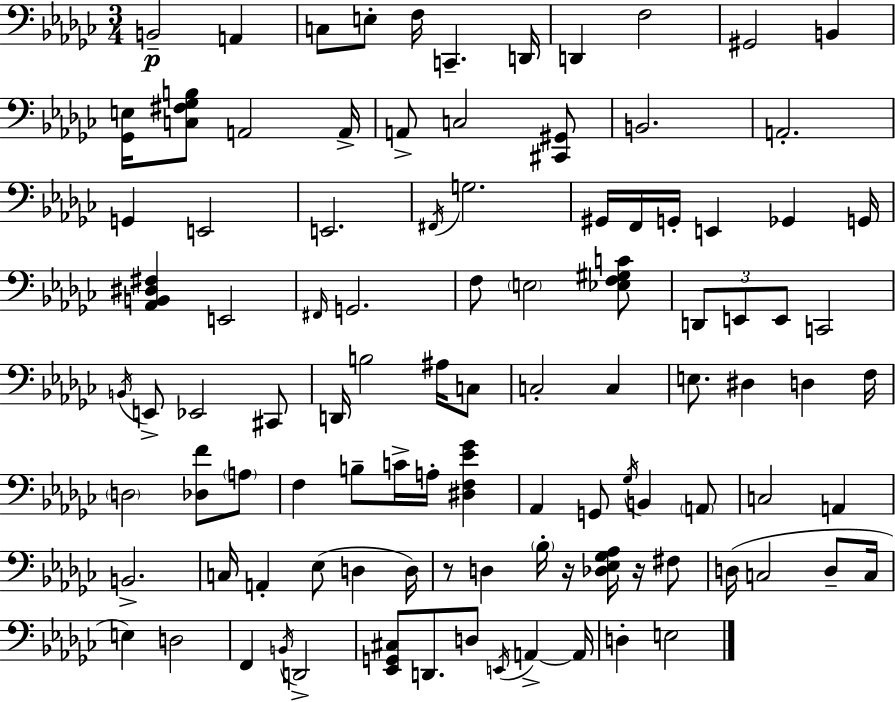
B2/h A2/q C3/e E3/e F3/s C2/q. D2/s D2/q F3/h G#2/h B2/q [Gb2,E3]/s [C3,F#3,Gb3,B3]/e A2/h A2/s A2/e C3/h [C#2,G#2]/e B2/h. A2/h. G2/q E2/h E2/h. {F#2/s} G3/h. G#2/s F2/s G2/s E2/q Gb2/q G2/s [Ab2,B2,D#3,F#3]/q E2/h {F#2/s} G2/h. F3/e E3/h [Eb3,F3,G#3,C4]/e 3(D2/e E2/e E2/e) C2/h {B2/s} E2/e Eb2/h C#2/e D2/s B3/h A#3/s C3/e C3/h C3/q E3/e. D#3/q D3/q F3/s D3/h [Db3,F4]/e A3/e F3/q B3/e C4/s A3/s [D#3,F3,Eb4,Gb4]/q Ab2/q G2/e {Gb3/s} B2/q A2/e C3/h A2/q B2/h. C3/s A2/q Eb3/e D3/q D3/s R/e D3/q Bb3/s R/s [Db3,Eb3,Gb3,Ab3]/s R/s F#3/e D3/s C3/h D3/e C3/s E3/q D3/h F2/q {B2/s} D2/h [Eb2,G2,C#3]/e D2/e. D3/e {E2/s} A2/q A2/s D3/q E3/h